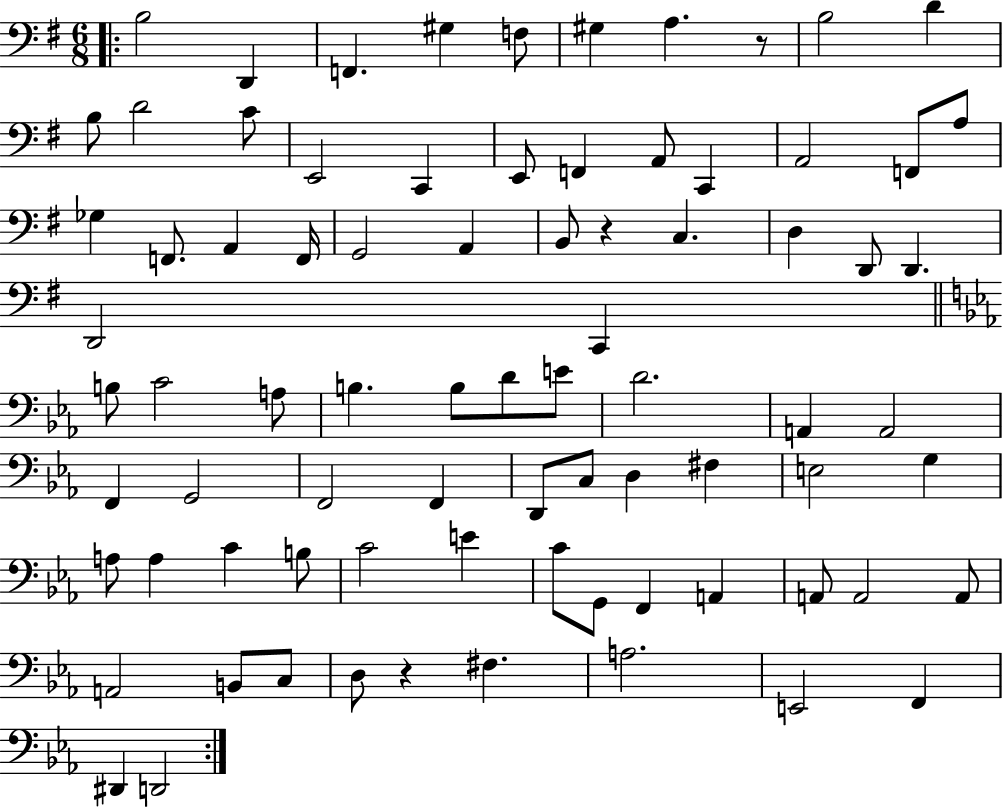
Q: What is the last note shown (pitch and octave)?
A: D2